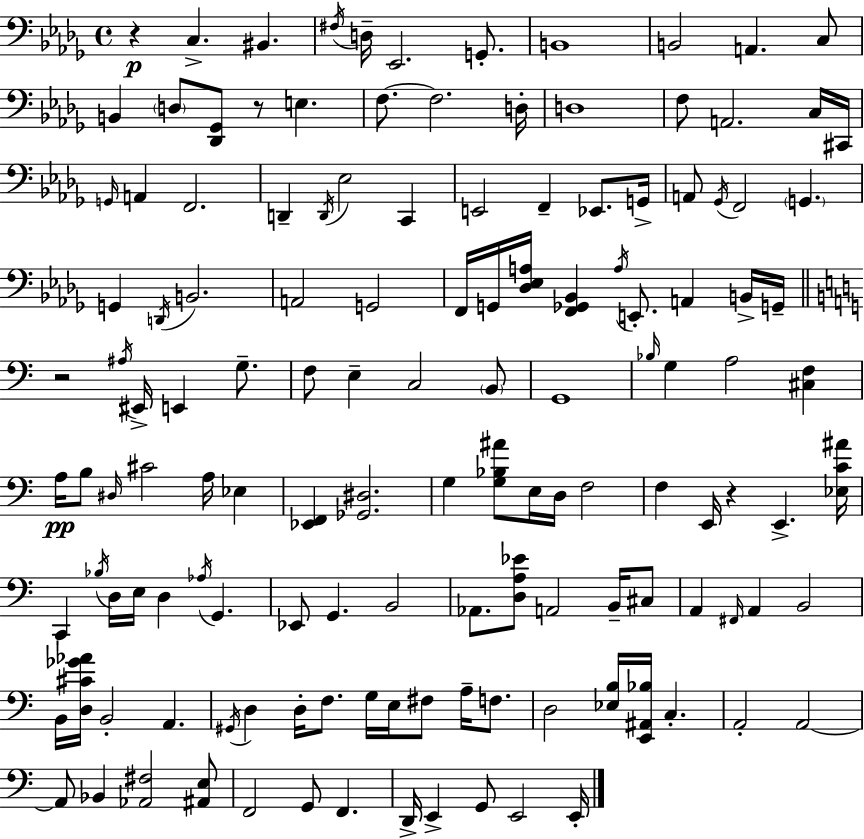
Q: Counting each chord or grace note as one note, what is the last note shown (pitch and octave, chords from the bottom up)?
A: E2